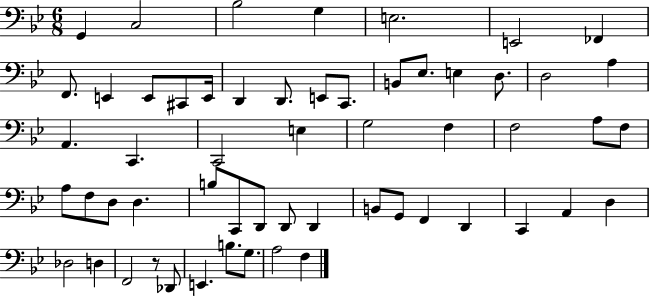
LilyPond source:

{
  \clef bass
  \numericTimeSignature
  \time 6/8
  \key bes \major
  g,4 c2 | bes2 g4 | e2. | e,2 fes,4 | \break f,8. e,4 e,8 cis,8 e,16 | d,4 d,8. e,8 c,8. | b,8 ees8. e4 d8. | d2 a4 | \break a,4. c,4. | c,2 e4 | g2 f4 | f2 a8 f8 | \break a8 f8 d8 d4. | b8 c,8 d,8 d,8 d,4 | b,8 g,8 f,4 d,4 | c,4 a,4 d4 | \break des2 d4 | f,2 r8 des,8 | e,4. b8. g8. | a2 f4 | \break \bar "|."
}